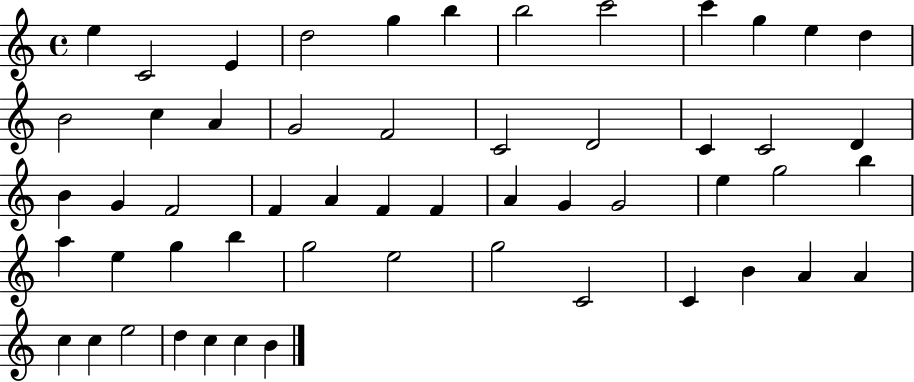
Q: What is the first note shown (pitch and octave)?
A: E5